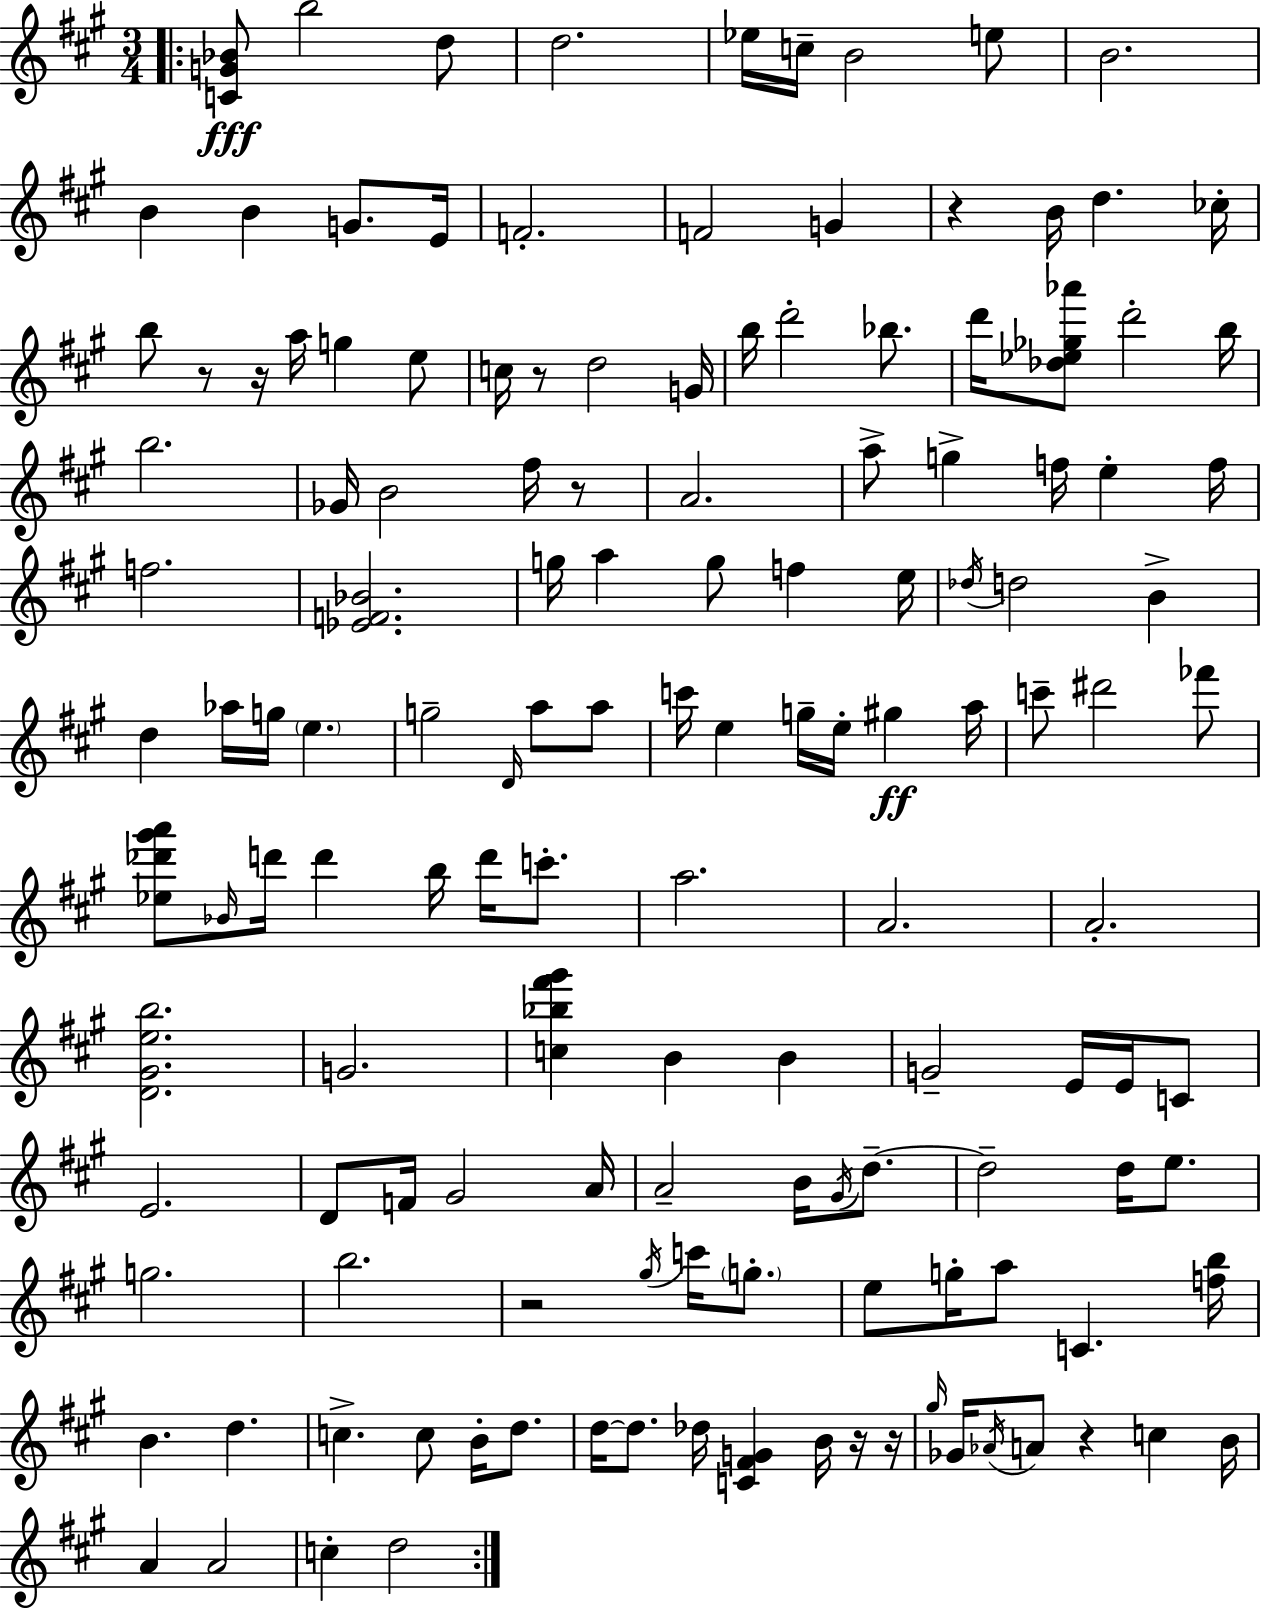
[C4,G4,Bb4]/e B5/h D5/e D5/h. Eb5/s C5/s B4/h E5/e B4/h. B4/q B4/q G4/e. E4/s F4/h. F4/h G4/q R/q B4/s D5/q. Cb5/s B5/e R/e R/s A5/s G5/q E5/e C5/s R/e D5/h G4/s B5/s D6/h Bb5/e. D6/s [Db5,Eb5,Gb5,Ab6]/e D6/h B5/s B5/h. Gb4/s B4/h F#5/s R/e A4/h. A5/e G5/q F5/s E5/q F5/s F5/h. [Eb4,F4,Bb4]/h. G5/s A5/q G5/e F5/q E5/s {Db5/s} D5/h B4/q D5/q Ab5/s G5/s E5/q. G5/h {D4/s} A5/e A5/e C6/s E5/q G5/s E5/s G#5/q A5/s C6/e D#6/h Fb6/e [Eb5,Db6,G#6,A6]/e {Bb4/s} D6/s D6/q B5/s D6/s C6/e. A5/h. A4/h. A4/h. [D4,G#4,E5,B5]/h. G4/h. [C5,Bb5,F#6,G#6]/q B4/q B4/q G4/h E4/s E4/s C4/e E4/h. D4/e F4/s G#4/h A4/s A4/h B4/s {G#4/s} D5/e. D5/h D5/s E5/e. G5/h. B5/h. R/h {G#5/s} C6/s G5/e. E5/e G5/s A5/e C4/q. [F5,B5]/s B4/q. D5/q. C5/q. C5/e B4/s D5/e. D5/s D5/e. Db5/s [C4,F#4,G4]/q B4/s R/s R/s {G#5/s} Gb4/s {Ab4/s} A4/e R/q C5/q B4/s A4/q A4/h C5/q D5/h